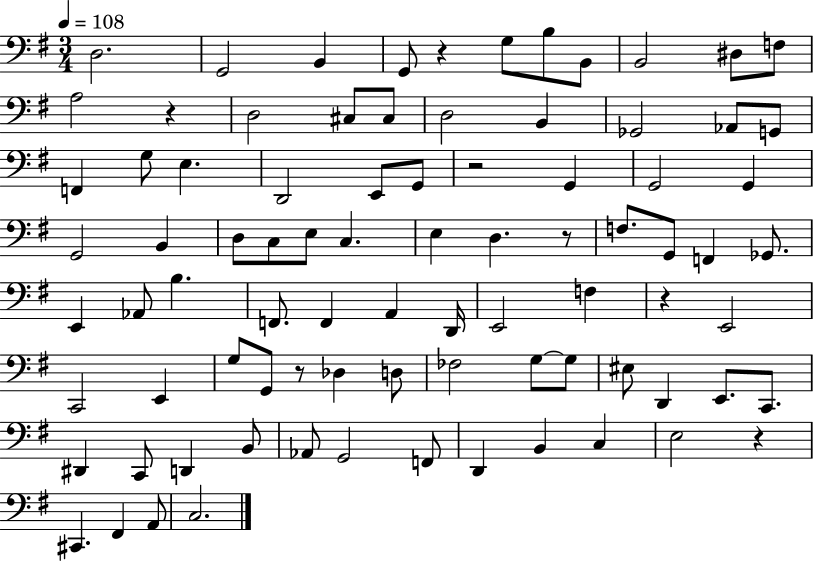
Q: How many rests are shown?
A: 7